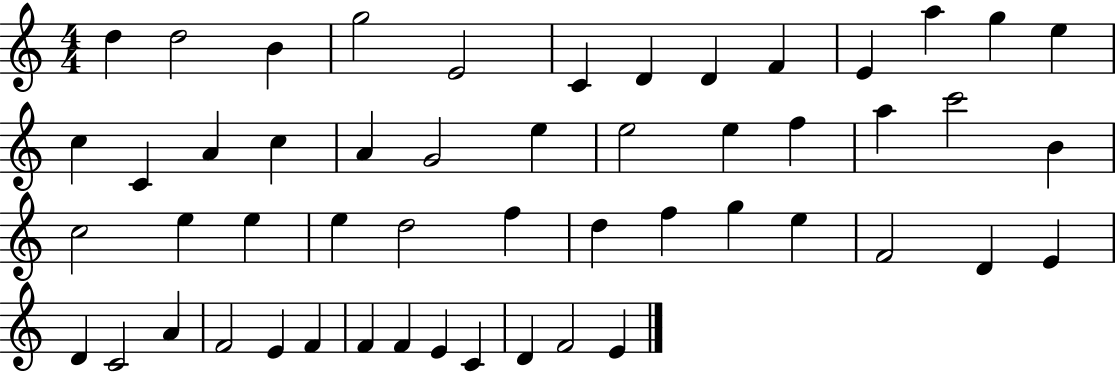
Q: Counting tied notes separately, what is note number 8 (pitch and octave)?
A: D4